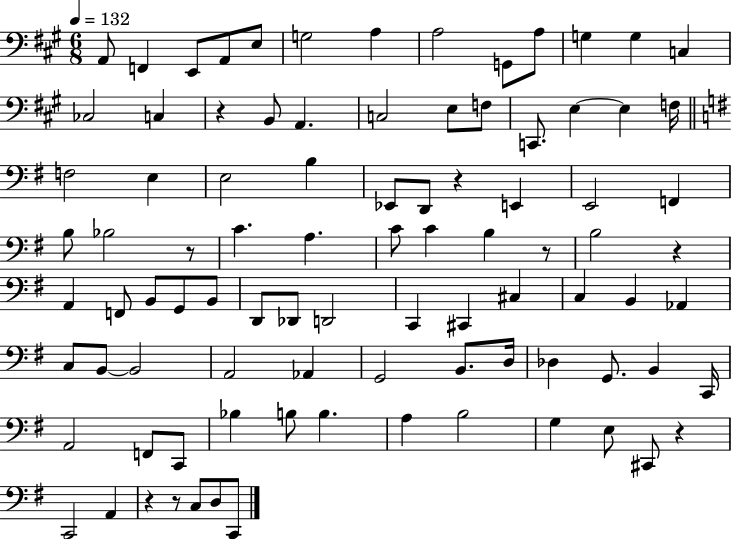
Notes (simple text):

A2/e F2/q E2/e A2/e E3/e G3/h A3/q A3/h G2/e A3/e G3/q G3/q C3/q Cb3/h C3/q R/q B2/e A2/q. C3/h E3/e F3/e C2/e. E3/q E3/q F3/s F3/h E3/q E3/h B3/q Eb2/e D2/e R/q E2/q E2/h F2/q B3/e Bb3/h R/e C4/q. A3/q. C4/e C4/q B3/q R/e B3/h R/q A2/q F2/e B2/e G2/e B2/e D2/e Db2/e D2/h C2/q C#2/q C#3/q C3/q B2/q Ab2/q C3/e B2/e B2/h A2/h Ab2/q G2/h B2/e. D3/s Db3/q G2/e. B2/q C2/s A2/h F2/e C2/e Bb3/q B3/e B3/q. A3/q B3/h G3/q E3/e C#2/e R/q C2/h A2/q R/q R/e C3/e D3/e C2/e